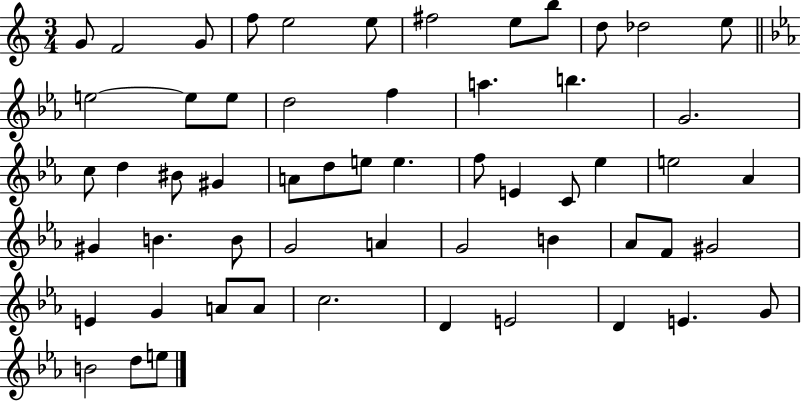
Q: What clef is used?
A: treble